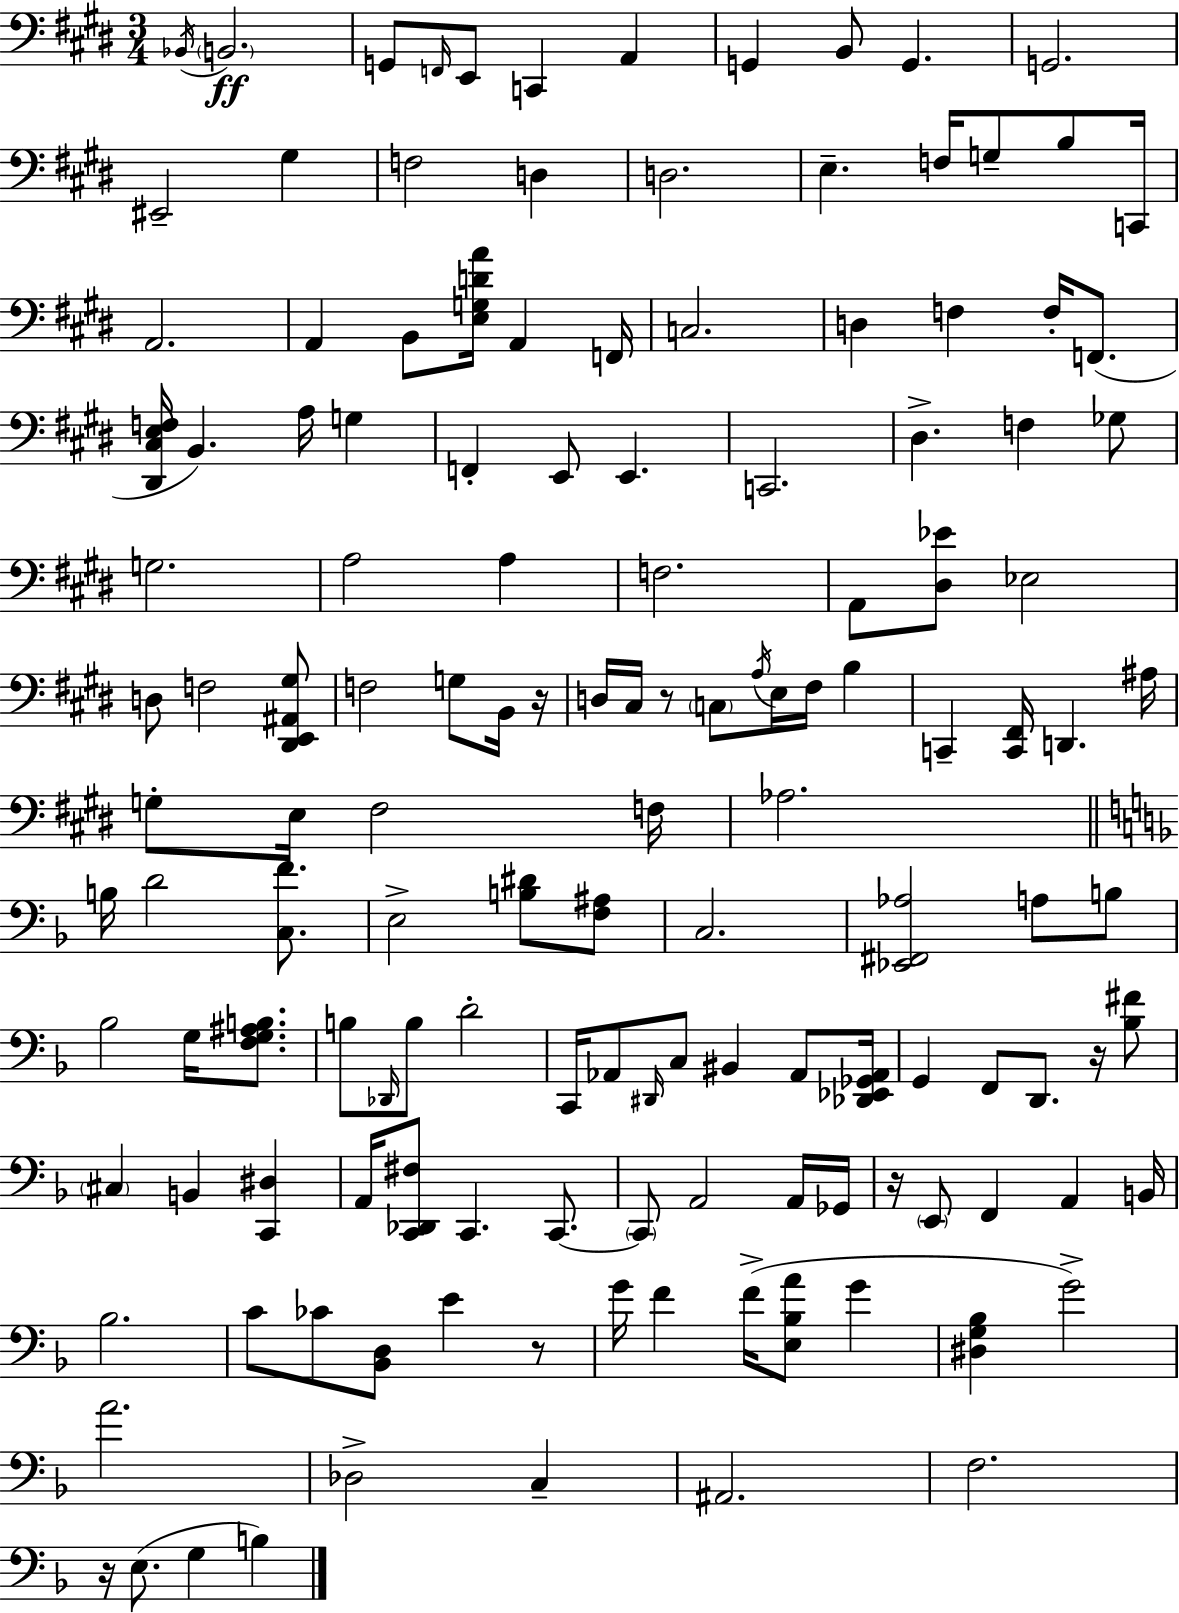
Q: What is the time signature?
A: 3/4